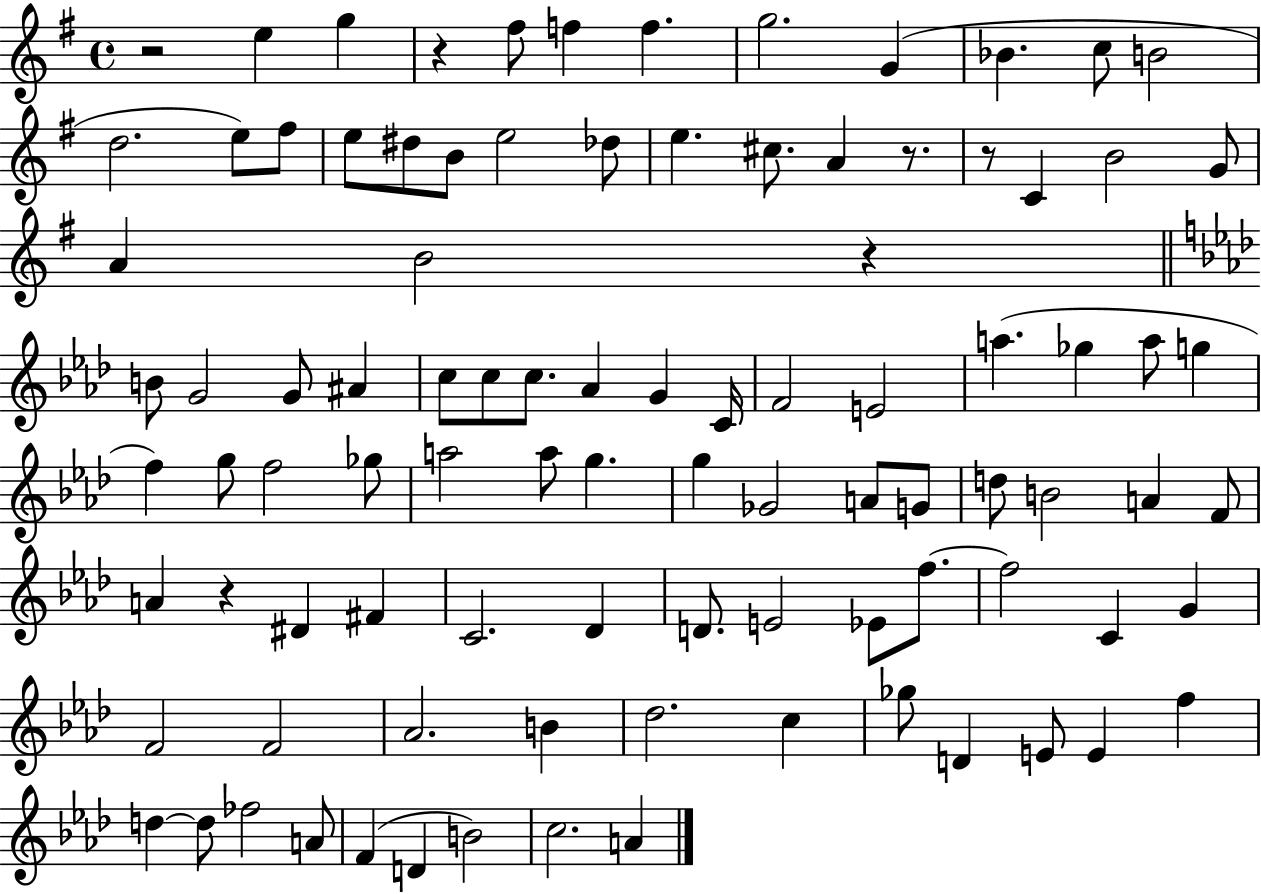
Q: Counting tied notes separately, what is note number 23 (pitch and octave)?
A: B4